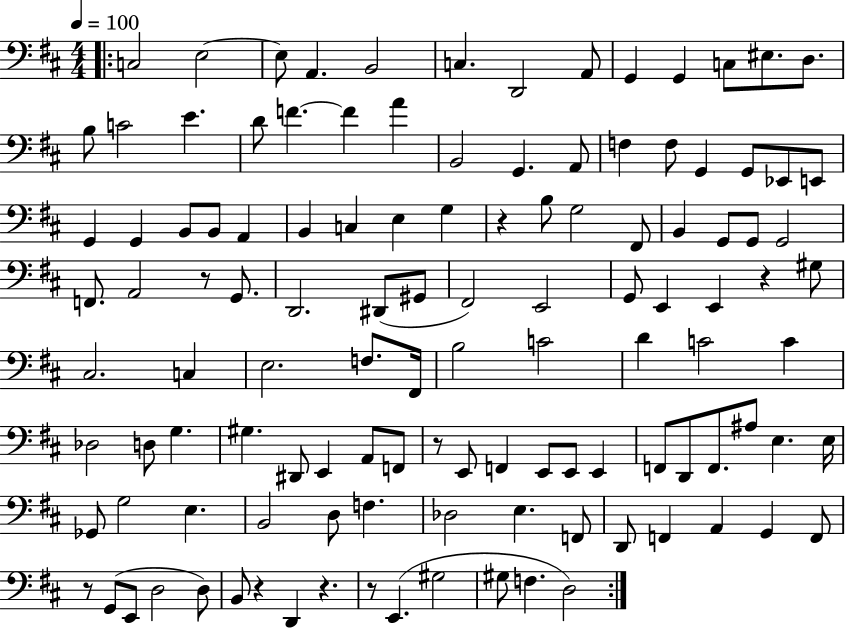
{
  \clef bass
  \numericTimeSignature
  \time 4/4
  \key d \major
  \tempo 4 = 100
  \repeat volta 2 { \bar ".|:" c2 e2~ | e8 a,4. b,2 | c4. d,2 a,8 | g,4 g,4 c8 eis8. d8. | \break b8 c'2 e'4. | d'8 f'4.~ f'4 a'4 | b,2 g,4. a,8 | f4 f8 g,4 g,8 ees,8 e,8 | \break g,4 g,4 b,8 b,8 a,4 | b,4 c4 e4 g4 | r4 b8 g2 fis,8 | b,4 g,8 g,8 g,2 | \break f,8. a,2 r8 g,8. | d,2. dis,8( gis,8 | fis,2) e,2 | g,8 e,4 e,4 r4 gis8 | \break cis2. c4 | e2. f8. fis,16 | b2 c'2 | d'4 c'2 c'4 | \break des2 d8 g4. | gis4. dis,8 e,4 a,8 f,8 | r8 e,8 f,4 e,8 e,8 e,4 | f,8 d,8 f,8. ais8 e4. e16 | \break ges,8 g2 e4. | b,2 d8 f4. | des2 e4. f,8 | d,8 f,4 a,4 g,4 f,8 | \break r8 g,8( e,8 d2 d8) | b,8 r4 d,4 r4. | r8 e,4.( gis2 | gis8 f4. d2) | \break }
}